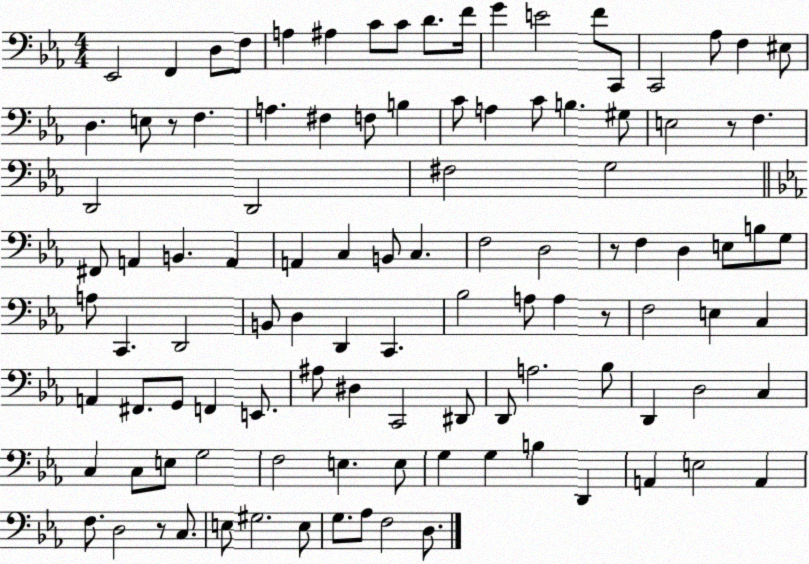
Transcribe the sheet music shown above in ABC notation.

X:1
T:
M:4/4
L:1/8
K:Eb clef=bass
E,,4 F,,2 D, F, | =A,2 ^A,2 C C D3/2 F/2 | G2 =E4 F C,, | C,,4 A, F,2 ^E, |
D,3 =E, z F,3 | =A,3 ^F,2 =F, =B,2 | C =A,2 C =B,3 ^G, | =E,4 z F,3 |
D,,4 D,,4 | ^F,4 G,4 ||
K:Eb clef=bass
^F,, =A,,2 =B,,3 =A,,2 | =A,,2 C,2 =B,, C,3 | F,4 D,4 | z F,2 D,2 =E, =B, G, |
=A, C,,3 D,,4 | =B,, D,2 D,,2 C,,3 | B,4 =A, =A,2 z | F,4 =E,2 C,2 |
=A,,2 ^F,,3/2 G,, =F,,2 =E,,3/2 | ^A, ^D,2 C,,4 ^D,, | D,, =A,6 B, | D,,2 D,4 C,2 |
C,2 C, =E, G,4 | F,4 =E,3 =E, | G,2 G,2 =B,2 D,,2 | =A,,2 =E,4 =A,,2 |
F,3/2 D,4 z C,3/2 | =E, ^G,6 =E, | G,3/2 A, F,4 D,3/2 |]